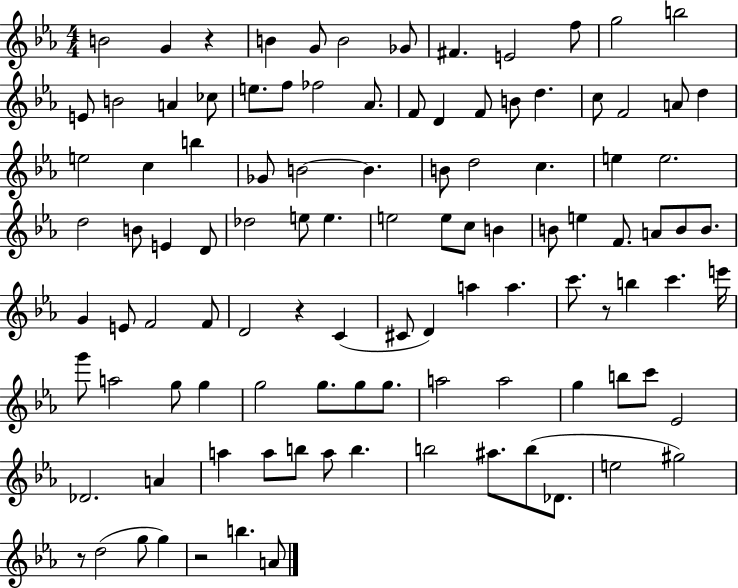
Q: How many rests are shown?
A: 5